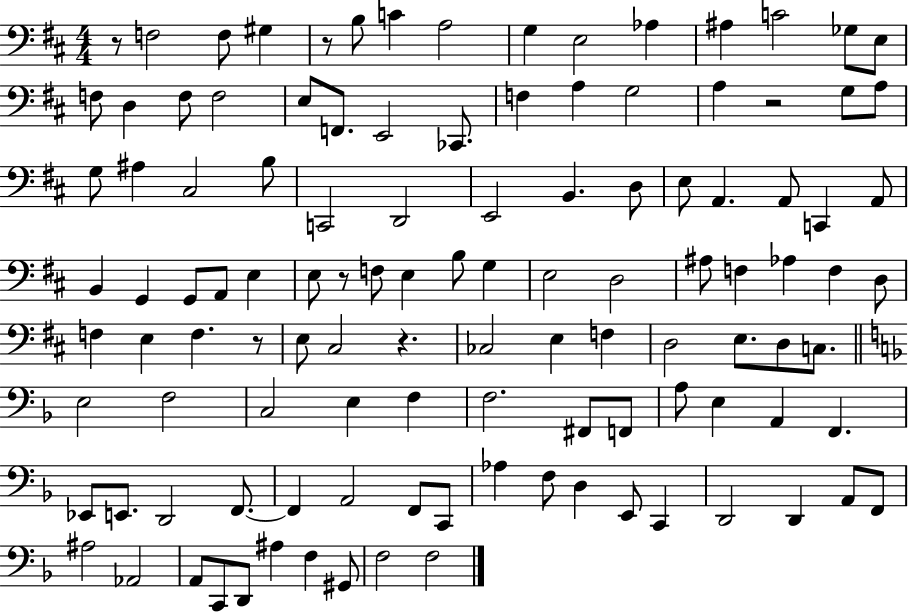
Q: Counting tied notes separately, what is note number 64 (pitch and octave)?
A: Cb3